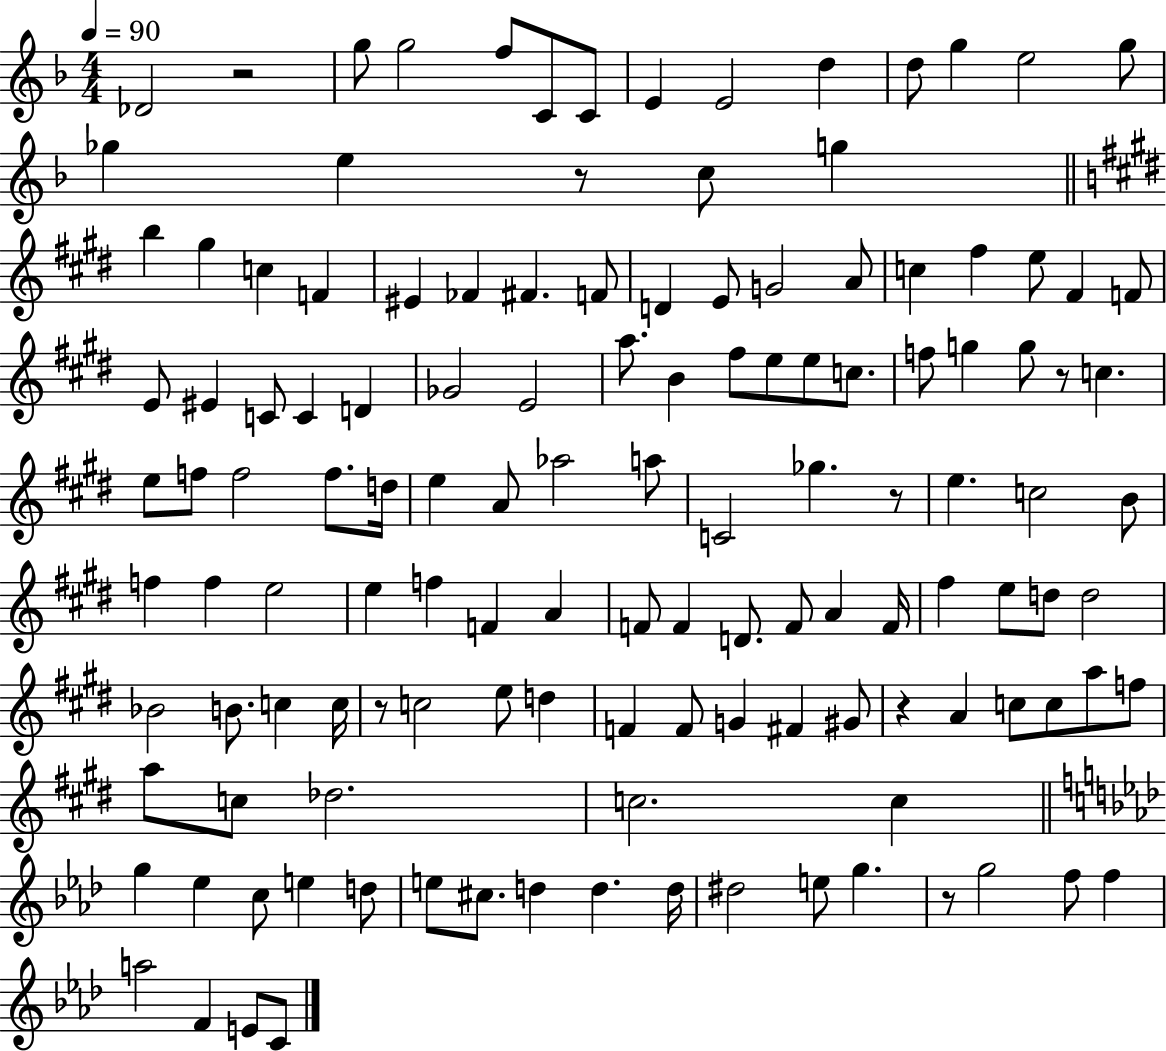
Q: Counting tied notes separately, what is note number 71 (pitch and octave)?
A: F4